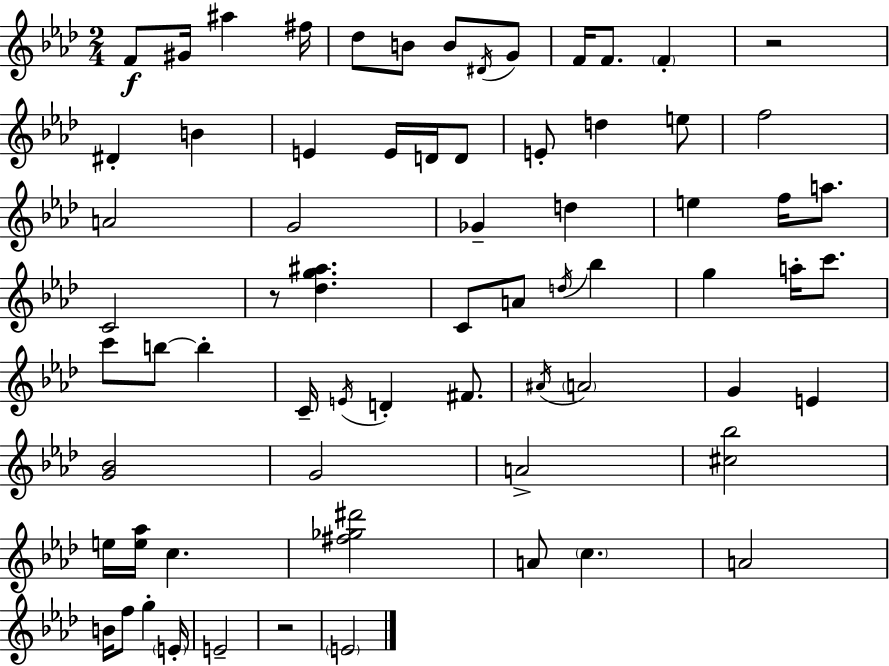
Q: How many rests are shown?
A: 3